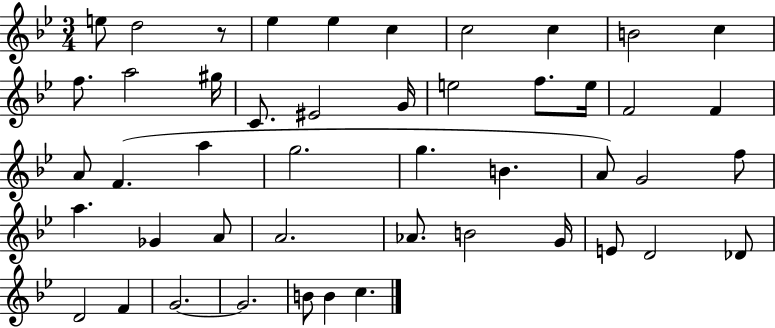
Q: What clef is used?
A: treble